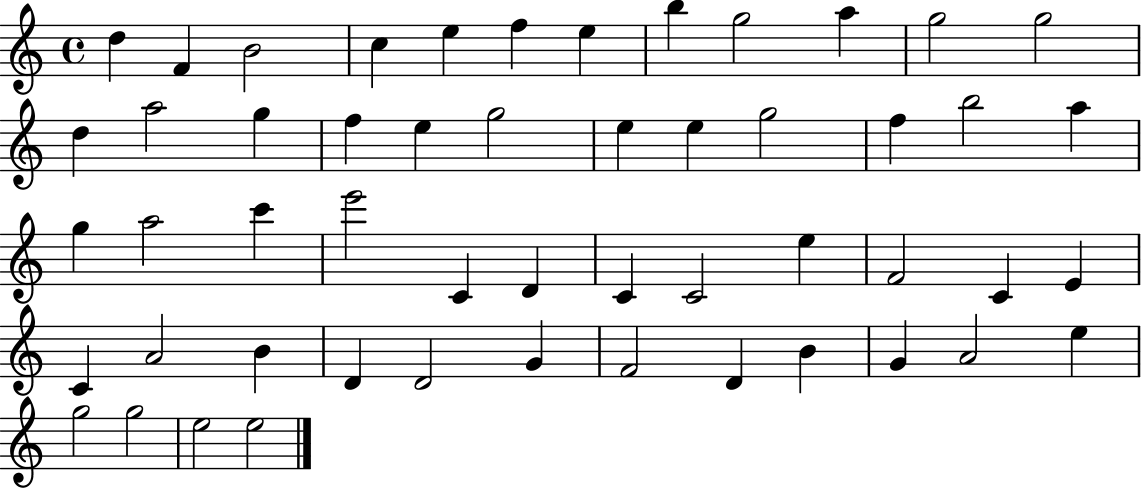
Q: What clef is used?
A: treble